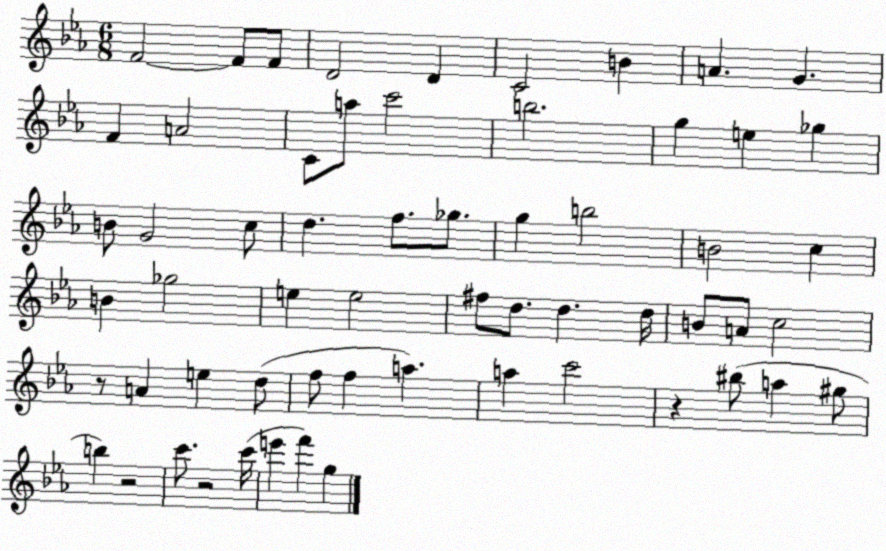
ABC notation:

X:1
T:
M:6/8
L:1/8
K:Eb
F4- F F | D4 D2 | C4 =B2 | =A3 G3 |
F2 =A4 | C =a c'4 | =b6 | g2 =e2 _g2 |
=B G4 c | d3 f3/2 _g3/2 | g2 =b4 | =B4 c2 |
=B2 _g4 | =e2 =e4 | ^f d3/2 d3 d/2 | =B =A c4 |
z =A2 =e2 (d | f f2 =a3) | =a2 c'4 | z2 (^b =a2 ^g |
=b2) z4 | c'3/2 z4 (c'/2 | =e'2 f'2) g2 |]